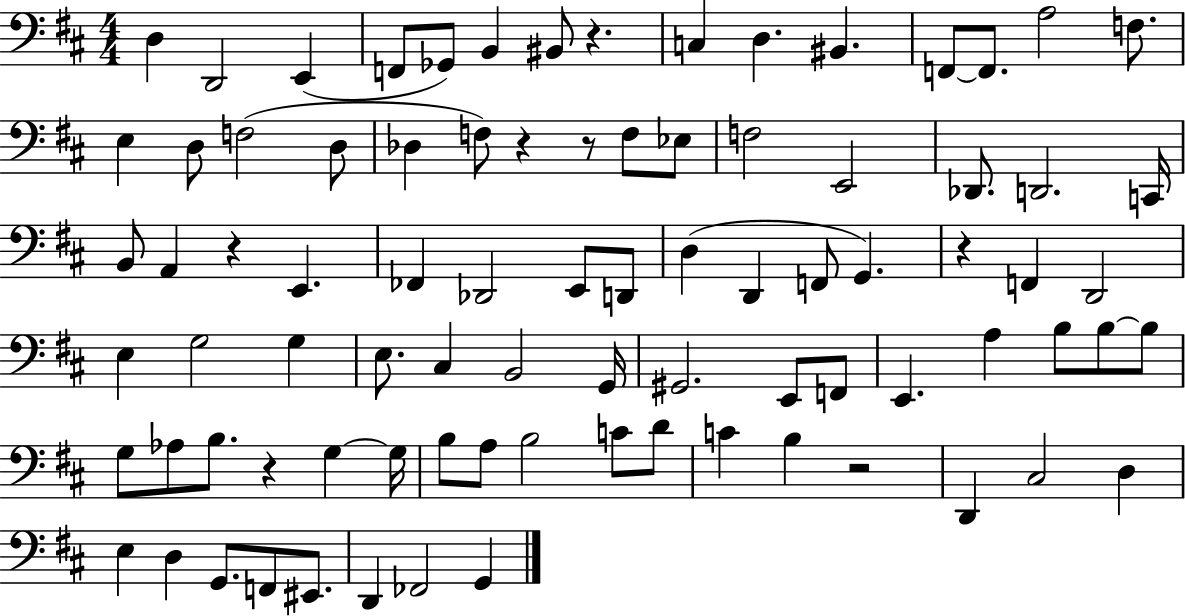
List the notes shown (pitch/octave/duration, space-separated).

D3/q D2/h E2/q F2/e Gb2/e B2/q B#2/e R/q. C3/q D3/q. B#2/q. F2/e F2/e. A3/h F3/e. E3/q D3/e F3/h D3/e Db3/q F3/e R/q R/e F3/e Eb3/e F3/h E2/h Db2/e. D2/h. C2/s B2/e A2/q R/q E2/q. Fb2/q Db2/h E2/e D2/e D3/q D2/q F2/e G2/q. R/q F2/q D2/h E3/q G3/h G3/q E3/e. C#3/q B2/h G2/s G#2/h. E2/e F2/e E2/q. A3/q B3/e B3/e B3/e G3/e Ab3/e B3/e. R/q G3/q G3/s B3/e A3/e B3/h C4/e D4/e C4/q B3/q R/h D2/q C#3/h D3/q E3/q D3/q G2/e. F2/e E#2/e. D2/q Fb2/h G2/q